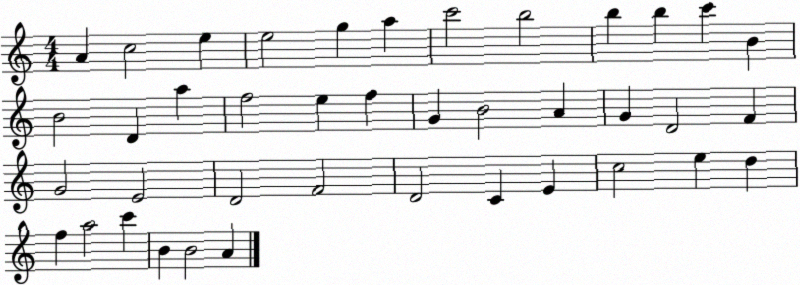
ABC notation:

X:1
T:
M:4/4
L:1/8
K:C
A2 c4 e2 | e4 g2 a2 | c'4 b4 | b2 b2 c'2 B2 |
B4 D2 a2 | f4 e2 f2 | G2 B4 A2 | G2 D4 F2 |
G4 E4 | D4 F4 | D4 C2 E2 | c4 e2 d2 |
f2 a4 c'2 | B2 B4 A2 |]